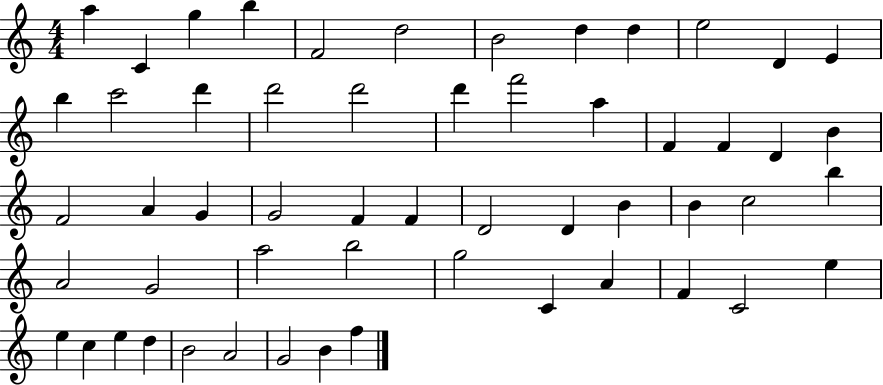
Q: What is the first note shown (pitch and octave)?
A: A5